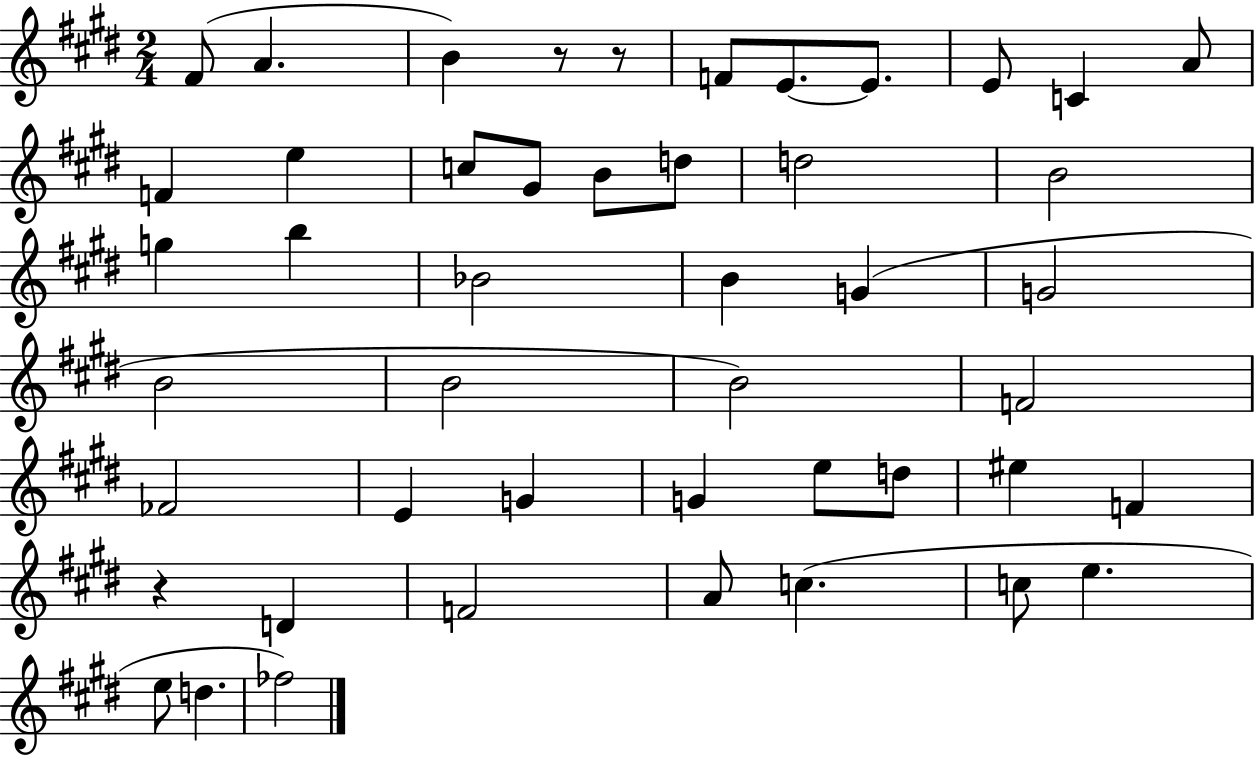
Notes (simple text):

F#4/e A4/q. B4/q R/e R/e F4/e E4/e. E4/e. E4/e C4/q A4/e F4/q E5/q C5/e G#4/e B4/e D5/e D5/h B4/h G5/q B5/q Bb4/h B4/q G4/q G4/h B4/h B4/h B4/h F4/h Fb4/h E4/q G4/q G4/q E5/e D5/e E#5/q F4/q R/q D4/q F4/h A4/e C5/q. C5/e E5/q. E5/e D5/q. Fb5/h